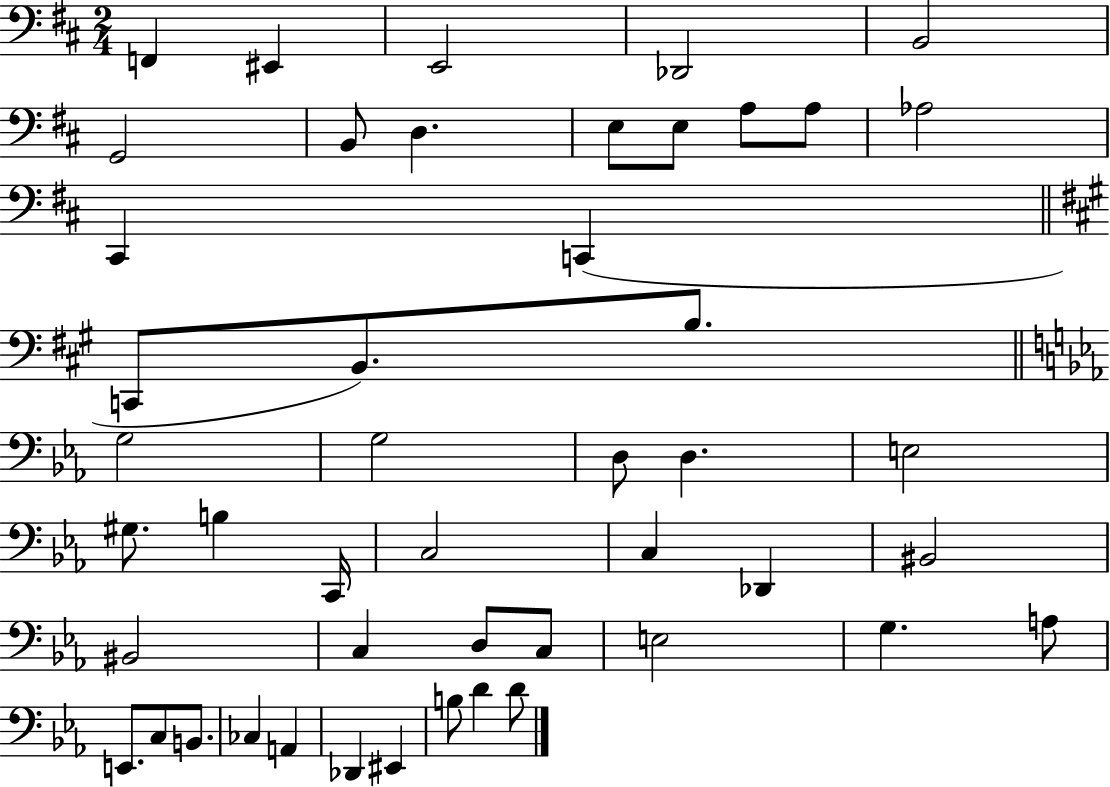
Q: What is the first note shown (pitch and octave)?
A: F2